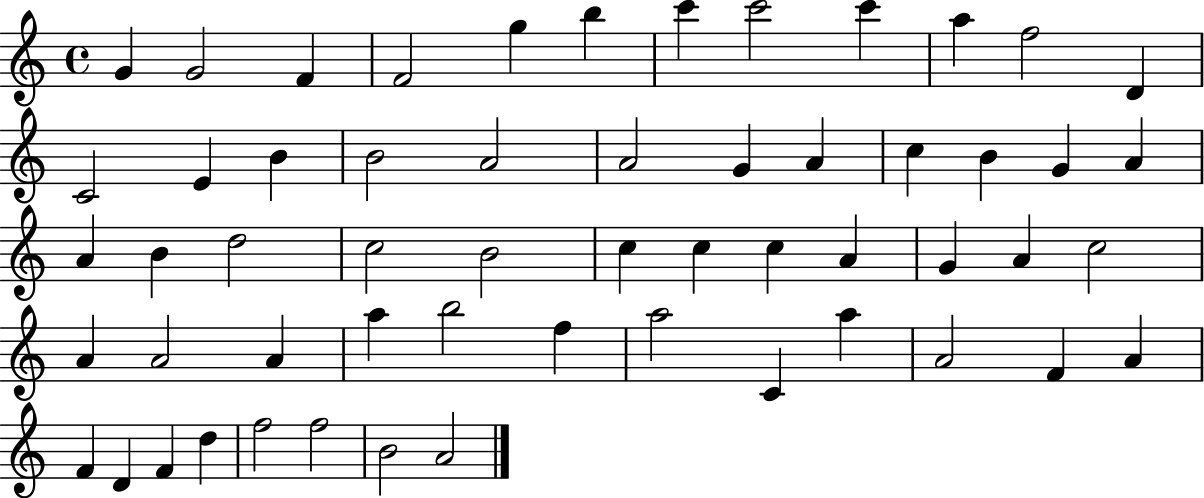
G4/q G4/h F4/q F4/h G5/q B5/q C6/q C6/h C6/q A5/q F5/h D4/q C4/h E4/q B4/q B4/h A4/h A4/h G4/q A4/q C5/q B4/q G4/q A4/q A4/q B4/q D5/h C5/h B4/h C5/q C5/q C5/q A4/q G4/q A4/q C5/h A4/q A4/h A4/q A5/q B5/h F5/q A5/h C4/q A5/q A4/h F4/q A4/q F4/q D4/q F4/q D5/q F5/h F5/h B4/h A4/h